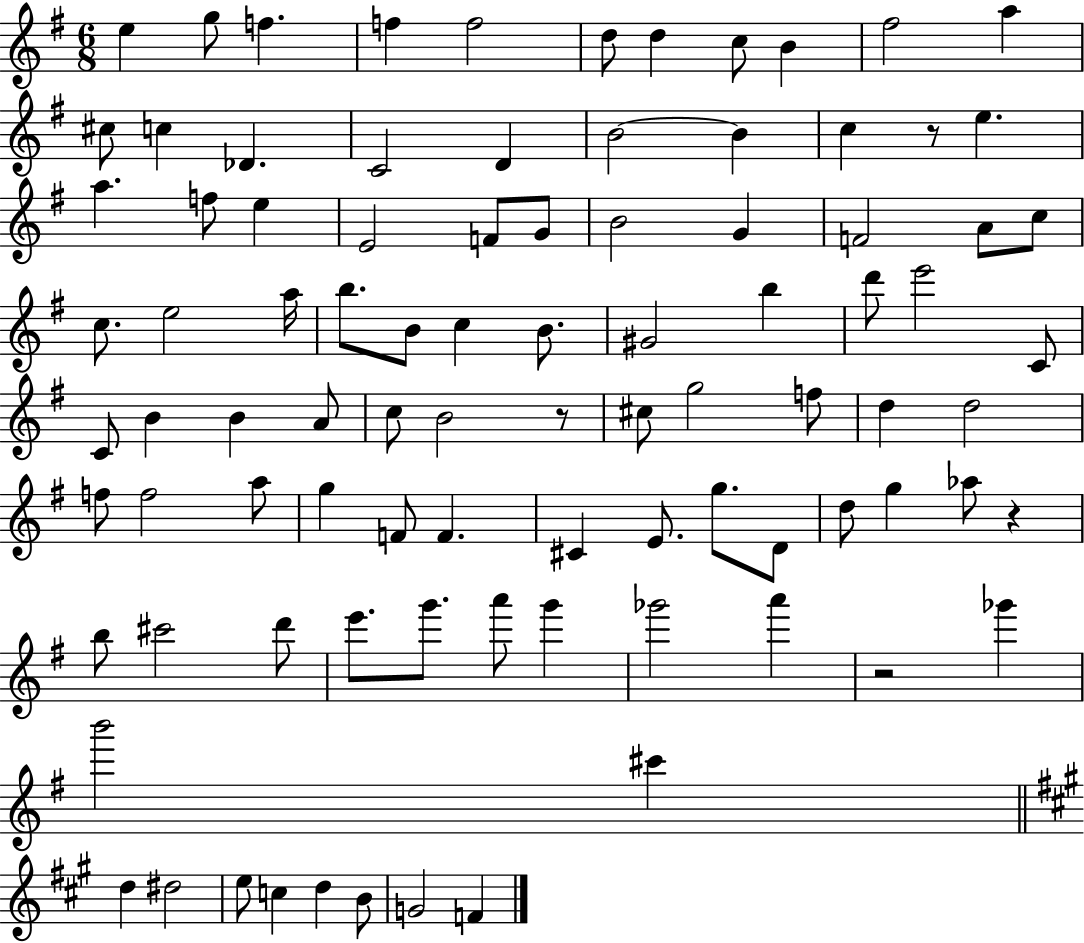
E5/q G5/e F5/q. F5/q F5/h D5/e D5/q C5/e B4/q F#5/h A5/q C#5/e C5/q Db4/q. C4/h D4/q B4/h B4/q C5/q R/e E5/q. A5/q. F5/e E5/q E4/h F4/e G4/e B4/h G4/q F4/h A4/e C5/e C5/e. E5/h A5/s B5/e. B4/e C5/q B4/e. G#4/h B5/q D6/e E6/h C4/e C4/e B4/q B4/q A4/e C5/e B4/h R/e C#5/e G5/h F5/e D5/q D5/h F5/e F5/h A5/e G5/q F4/e F4/q. C#4/q E4/e. G5/e. D4/e D5/e G5/q Ab5/e R/q B5/e C#6/h D6/e E6/e. G6/e. A6/e G6/q Gb6/h A6/q R/h Gb6/q B6/h C#6/q D5/q D#5/h E5/e C5/q D5/q B4/e G4/h F4/q